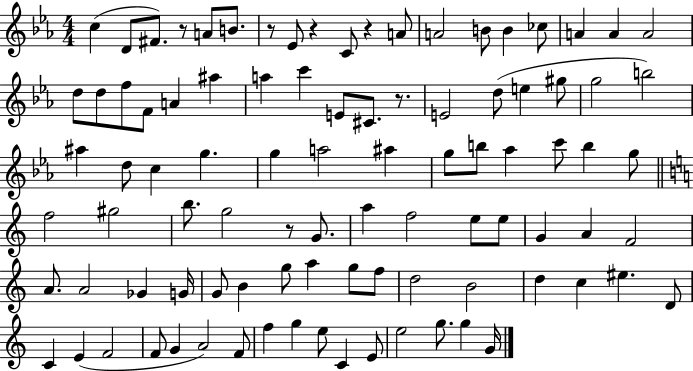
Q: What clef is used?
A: treble